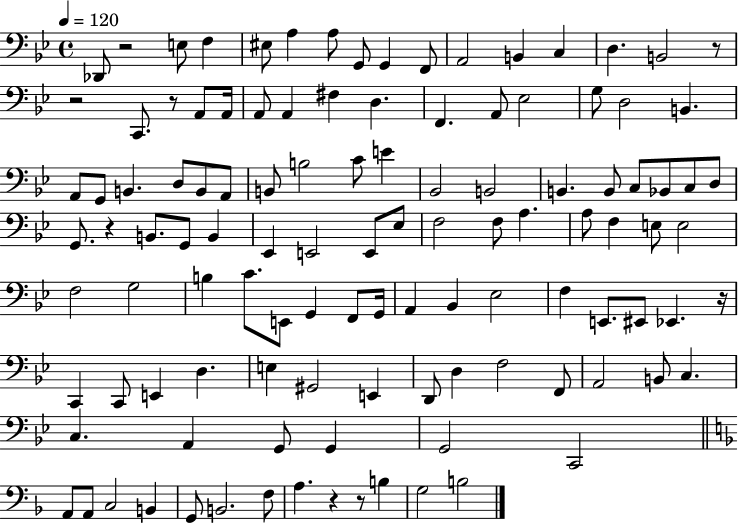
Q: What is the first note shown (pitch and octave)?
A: Db2